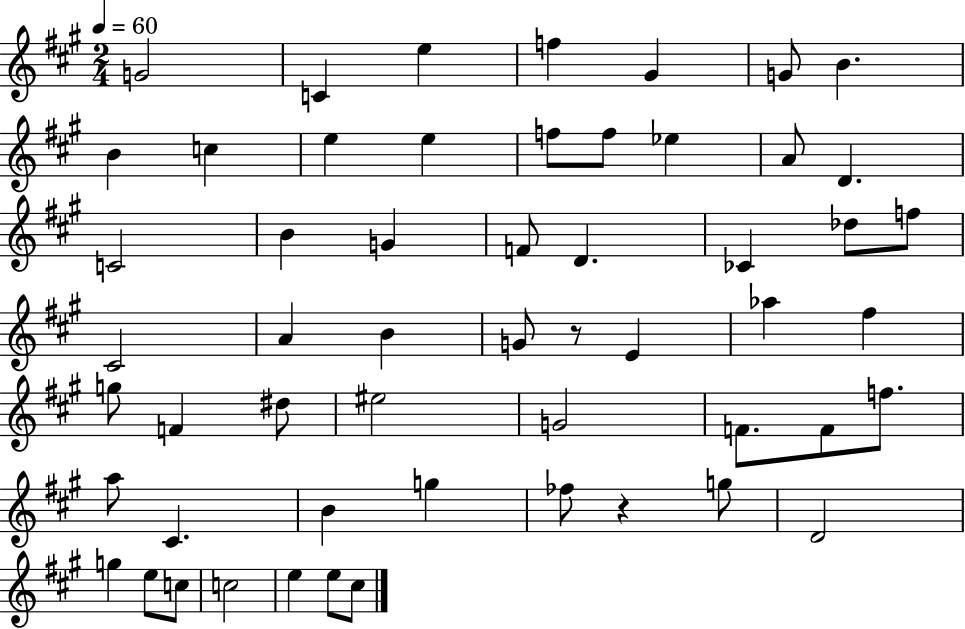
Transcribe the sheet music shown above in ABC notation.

X:1
T:
M:2/4
L:1/8
Q:1/4=60
K:A
=G4 | =C2 e2 | =f2 G2 | =G B3 |
B2 =c2 | e2 e2 | =f =f _e2 | A D3 |
=C4 | B2 =G2 | =F D3 | _C2 _d =f |
C4 | A2 B2 | =G z E2 | _a2 f2 |
=g =F2 ^d | ^e4 | =G4 | =F3/2 =F =f3/2 |
a C3 | B2 =g2 | _f z2 =g | D4 |
=g2 e =c | =c4 | e2 e c |]